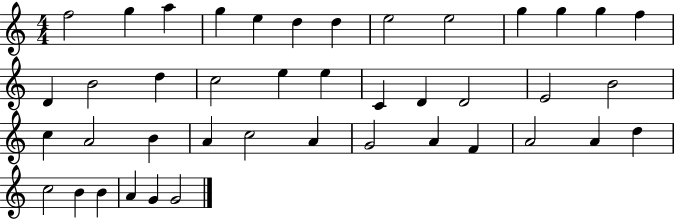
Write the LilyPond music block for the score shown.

{
  \clef treble
  \numericTimeSignature
  \time 4/4
  \key c \major
  f''2 g''4 a''4 | g''4 e''4 d''4 d''4 | e''2 e''2 | g''4 g''4 g''4 f''4 | \break d'4 b'2 d''4 | c''2 e''4 e''4 | c'4 d'4 d'2 | e'2 b'2 | \break c''4 a'2 b'4 | a'4 c''2 a'4 | g'2 a'4 f'4 | a'2 a'4 d''4 | \break c''2 b'4 b'4 | a'4 g'4 g'2 | \bar "|."
}